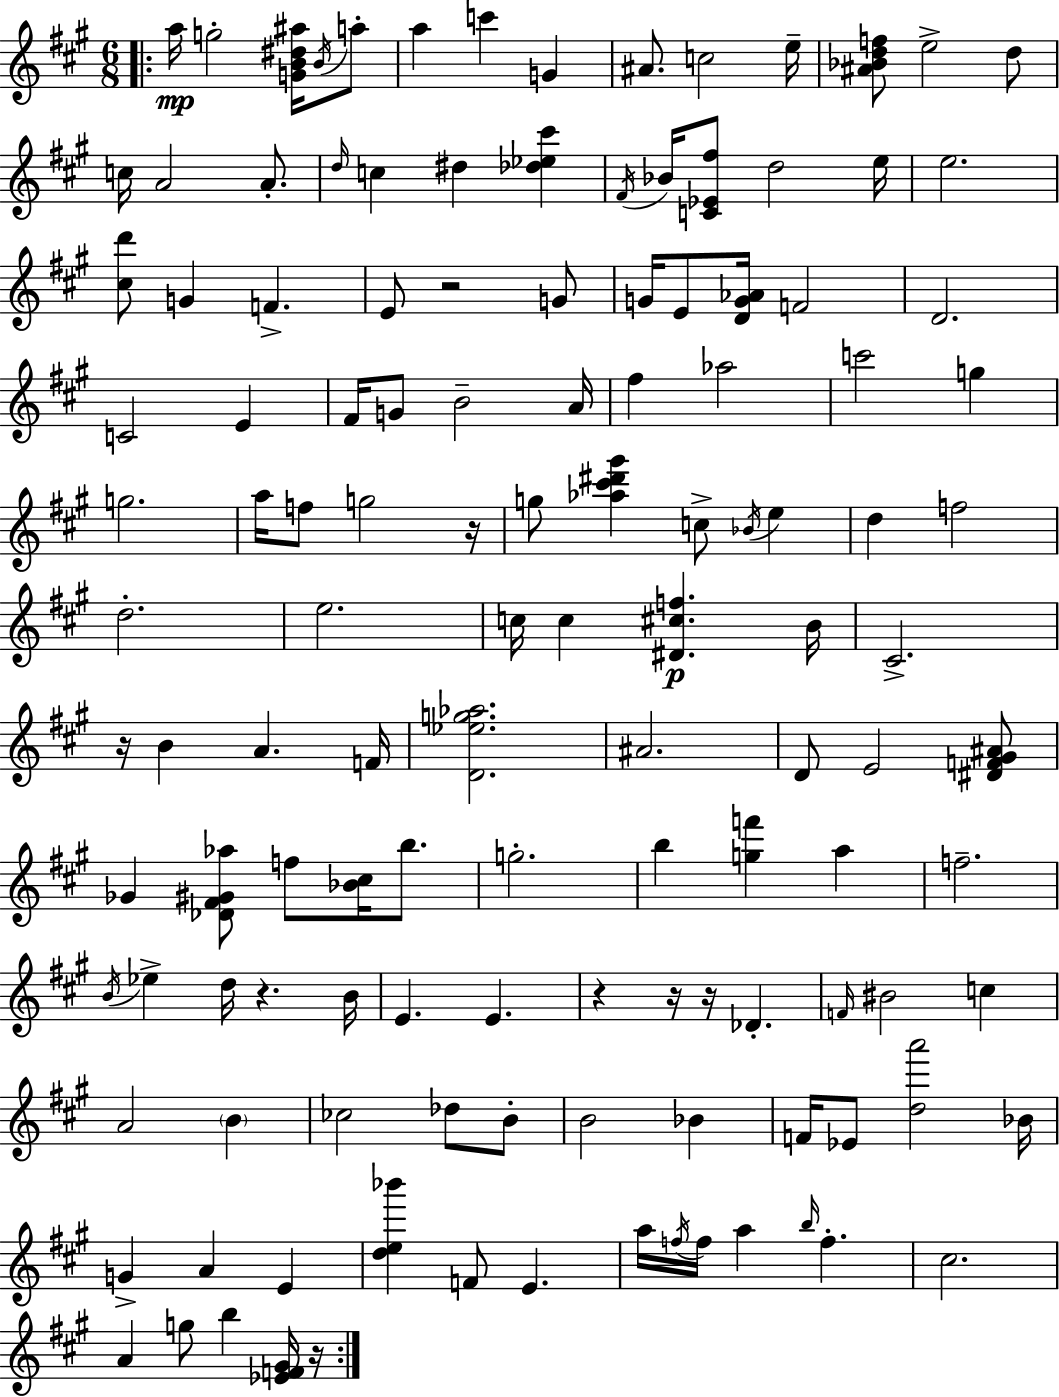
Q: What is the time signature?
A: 6/8